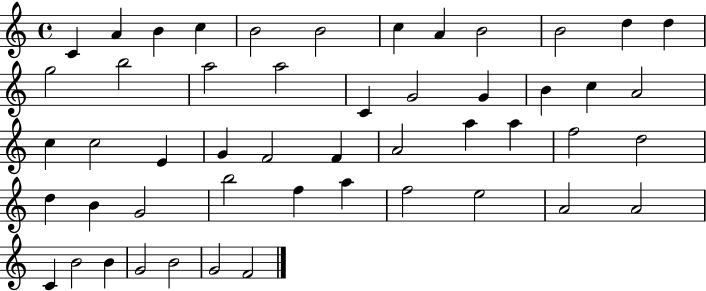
X:1
T:
M:C
L:1/8
K:C
C2 A2 B2 c2 | B4 B4 | c2 A2 B4 | B4 d2 d2 |
g4 b4 | a4 a4 | C2 G4 G2 | B2 c2 A4 |
c2 c4 E2 | G2 F4 F2 | A4 a2 a2 | f4 d4 |
d2 B2 G4 | b4 f2 a2 | f4 e4 | A4 A4 |
C2 B4 B2 | G4 B4 | G4 F4 |]